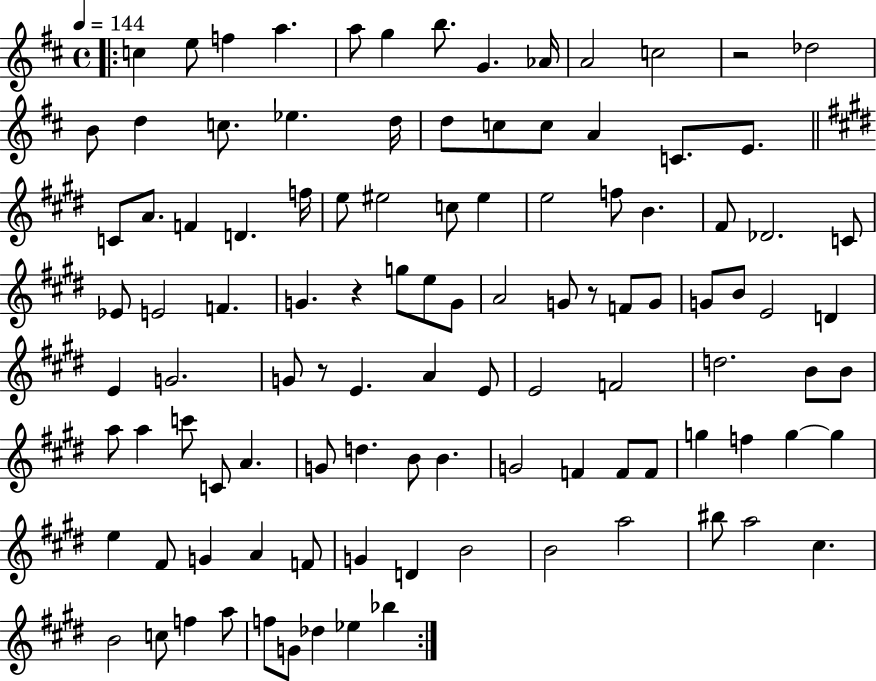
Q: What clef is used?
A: treble